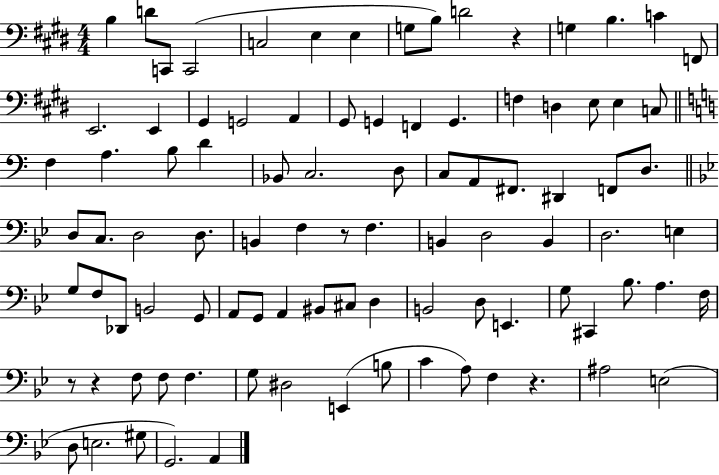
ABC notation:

X:1
T:
M:4/4
L:1/8
K:E clef=bass
B,2 =D =C,, (=C,,4 | =C,4 E,2 E,2 | =G, B,) =D4 z2 | =G,2 B,3 =C2 =F,, |
E,,6 E,,2 | G,,2 =G,,4 A,,2 | G,, =G,,2 =F,,2 =G,,3 | =F,2 =D,2 E, E,2 =C, ||
K:Am clef=bass
F,2 A,3 B, D2 | _B,, C,6 D, | C, A,, ^F,,3/2 ^D,,2 =F,, =D,3/2 ||
K:Gm clef=bass
D, C,3/2 D,4 D,3/2 | =B,,2 F,2 z F,3 | =B,,2 D,4 =B,,2 | D,6 =E,2 |
G, F, _D,, =B,,4 G,, | A,, G,, A,,2 ^B,, ^C, D,2 | =B,,4 D, =E,,3 | G, ^C,,2 B,3/2 A,3 F,/2 |
z z2 F, F, F,3 | G, ^D,4 (=E,,2 =B, | C2 A,) F,2 z3 | ^A,4 (=E,4 |
D, =E,6 ^G, | G,,6) A,,2 |]